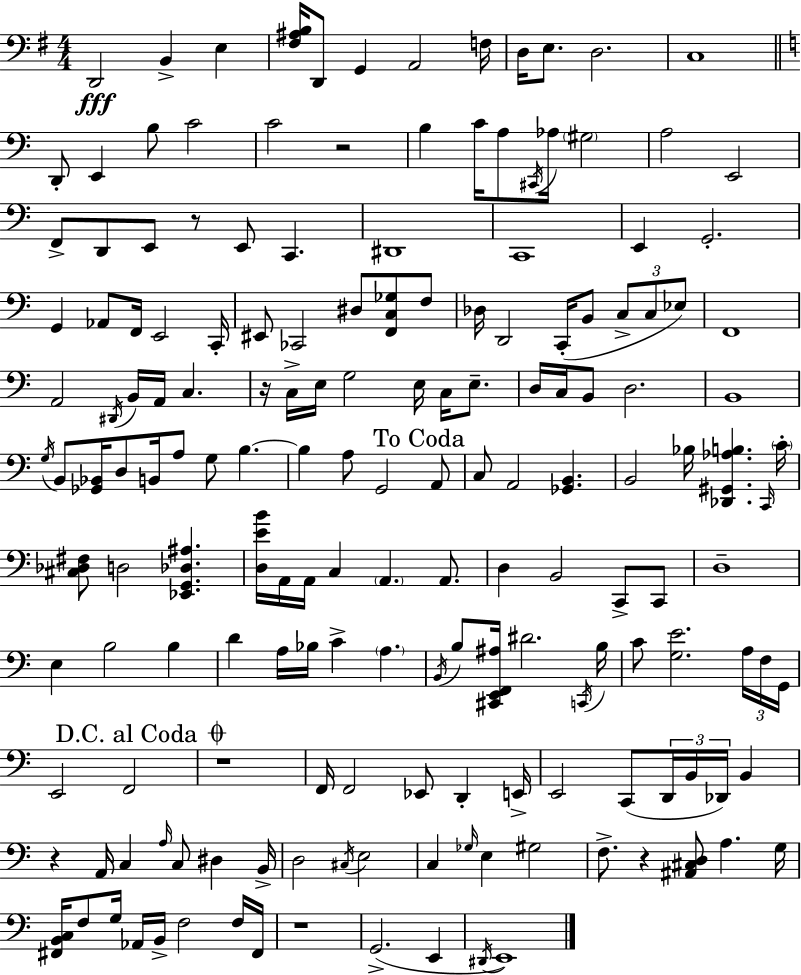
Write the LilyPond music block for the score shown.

{
  \clef bass
  \numericTimeSignature
  \time 4/4
  \key e \minor
  d,2\fff b,4-> e4 | <fis ais b>16 d,8 g,4 a,2 f16 | d16 e8. d2. | c1 | \break \bar "||" \break \key a \minor d,8-. e,4 b8 c'2 | c'2 r2 | b4 c'16 a8 \acciaccatura { cis,16 } aes16 \parenthesize gis2 | a2 e,2 | \break f,8-> d,8 e,8 r8 e,8 c,4. | dis,1 | c,1 | e,4 g,2.-. | \break g,4 aes,8 f,16 e,2 c,16-. | eis,8 ces,2 dis8 <f, c ges>8 f8 | des16 d,2 c,16-.( b,8 \tuplet 3/2 { c8-> c8 ees8) } | f,1 | \break a,2 \acciaccatura { dis,16 } b,16 a,16 c4. | r16 c16-> e16 g2 e16 c16 e8.-- | d16 c16 b,8 d2. | b,1 | \break \acciaccatura { g16 } b,8 <ges, bes,>16 d8 b,16 a8 g8 b4.~ | b4 a8 g,2 a,8 | \once \override Score.RehearsalMark.break-visibility = #begin-of-line-invisible \once \override Score.RehearsalMark.self-alignment-X = #RIGHT \mark "To Coda" c8 a,2 <ges, b,>4. | b,2 bes16 <des, gis, aes b>4. \grace { c,16 } \parenthesize c'16-. | \break <cis des fis>8 d2 <ees, g, des ais>4. | <d e' b'>16 a,16 a,16 c4 \parenthesize a,4. a,8. | d4 b,2 c,8-> c,8 | d1-- | \break e4 b2 b4 | d'4 a16 bes16 c'4-> \parenthesize a4. | \acciaccatura { b,16 } b8 <cis, e, f, ais>16 dis'2. \acciaccatura { c,16 } b16 | c'8 <g e'>2. \tuplet 3/2 { a16 f16 g,16 } | \break e,2 f,2 | \once \override Score.RehearsalMark.break-visibility = #begin-of-line-invisible \once \override Score.RehearsalMark.self-alignment-X = #RIGHT \mark "D.C. al Coda" <>^\markup { \musicglyph "scripts.coda" } r1 | f,16 f,2 ees,8 d,4-. e,16-> | e,2 c,8( \tuplet 3/2 { d,16 b,16 des,16) } b,4 | \break r4 a,16 c4 \grace { a16 } c8 dis4 b,16-> | d2 \acciaccatura { cis16 } e2 | c4 \grace { ges16 } e4 gis2 | f8.-> r4 <ais, cis d>8 a4. g16 | \break <fis, b, c>16 f8 g16 aes,16 b,16-> f2 f16 fis,16 | r1 | g,2.->( e,4 | \acciaccatura { dis,16 }) e,1 | \break \bar "|."
}